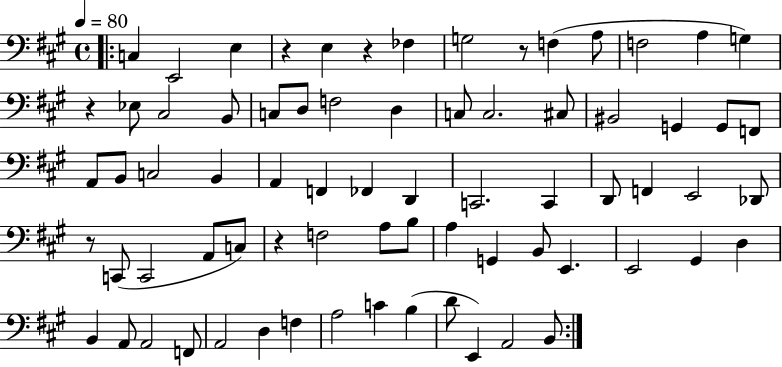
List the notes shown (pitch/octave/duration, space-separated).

C3/q E2/h E3/q R/q E3/q R/q Fb3/q G3/h R/e F3/q A3/e F3/h A3/q G3/q R/q Eb3/e C#3/h B2/e C3/e D3/e F3/h D3/q C3/e C3/h. C#3/e B#2/h G2/q G2/e F2/e A2/e B2/e C3/h B2/q A2/q F2/q Fb2/q D2/q C2/h. C2/q D2/e F2/q E2/h Db2/e R/e C2/e C2/h A2/e C3/e R/q F3/h A3/e B3/e A3/q G2/q B2/e E2/q. E2/h G#2/q D3/q B2/q A2/e A2/h F2/e A2/h D3/q F3/q A3/h C4/q B3/q D4/e E2/q A2/h B2/e